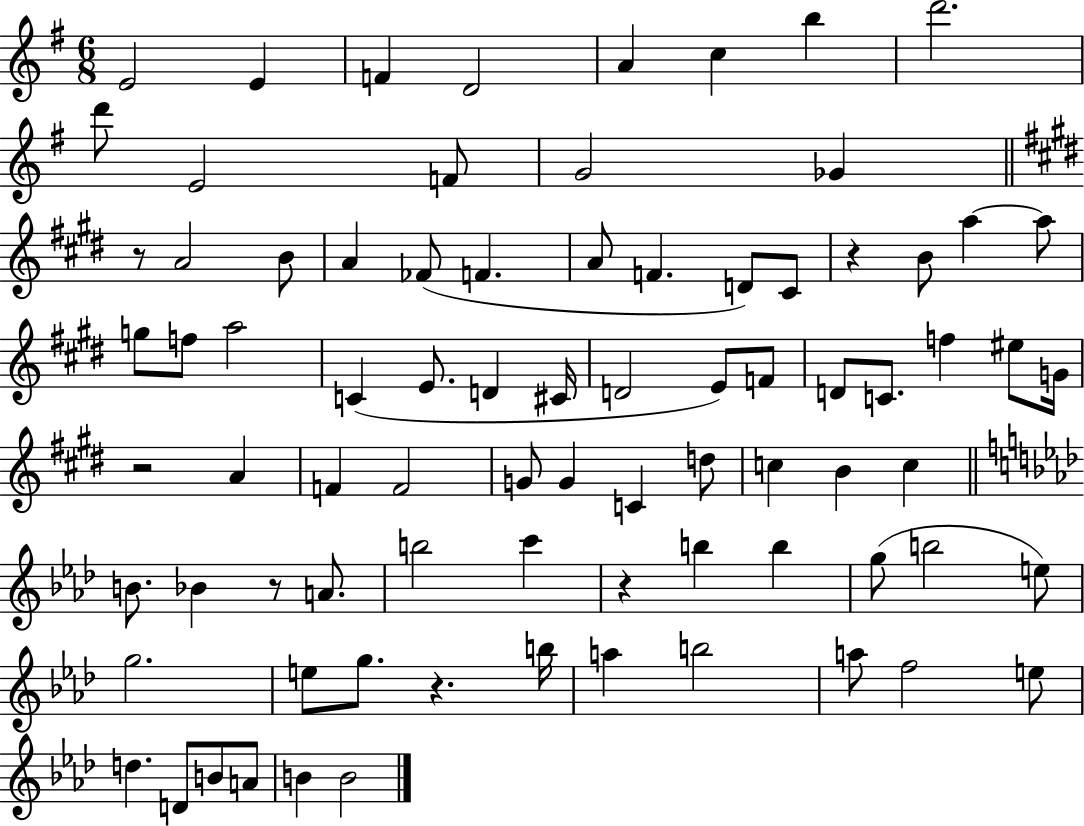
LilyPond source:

{
  \clef treble
  \numericTimeSignature
  \time 6/8
  \key g \major
  e'2 e'4 | f'4 d'2 | a'4 c''4 b''4 | d'''2. | \break d'''8 e'2 f'8 | g'2 ges'4 | \bar "||" \break \key e \major r8 a'2 b'8 | a'4 fes'8( f'4. | a'8 f'4. d'8) cis'8 | r4 b'8 a''4~ a''8 | \break g''8 f''8 a''2 | c'4( e'8. d'4 cis'16 | d'2 e'8) f'8 | d'8 c'8. f''4 eis''8 g'16 | \break r2 a'4 | f'4 f'2 | g'8 g'4 c'4 d''8 | c''4 b'4 c''4 | \break \bar "||" \break \key aes \major b'8. bes'4 r8 a'8. | b''2 c'''4 | r4 b''4 b''4 | g''8( b''2 e''8) | \break g''2. | e''8 g''8. r4. b''16 | a''4 b''2 | a''8 f''2 e''8 | \break d''4. d'8 b'8 a'8 | b'4 b'2 | \bar "|."
}